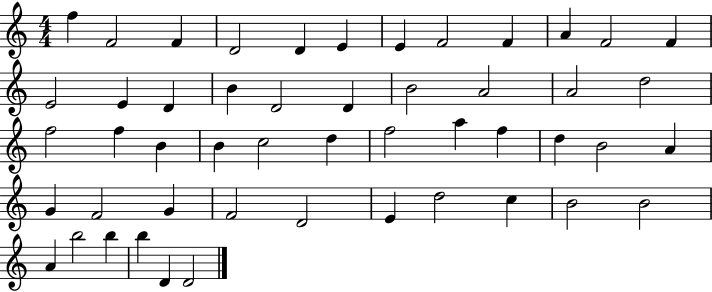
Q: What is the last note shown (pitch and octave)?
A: D4